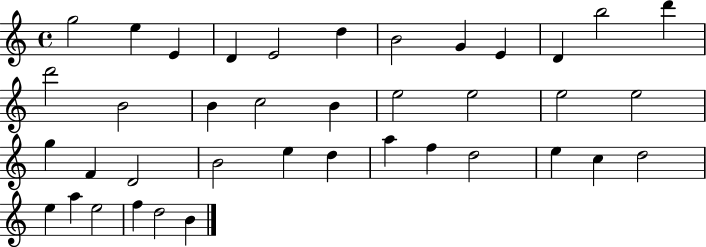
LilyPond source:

{
  \clef treble
  \time 4/4
  \defaultTimeSignature
  \key c \major
  g''2 e''4 e'4 | d'4 e'2 d''4 | b'2 g'4 e'4 | d'4 b''2 d'''4 | \break d'''2 b'2 | b'4 c''2 b'4 | e''2 e''2 | e''2 e''2 | \break g''4 f'4 d'2 | b'2 e''4 d''4 | a''4 f''4 d''2 | e''4 c''4 d''2 | \break e''4 a''4 e''2 | f''4 d''2 b'4 | \bar "|."
}